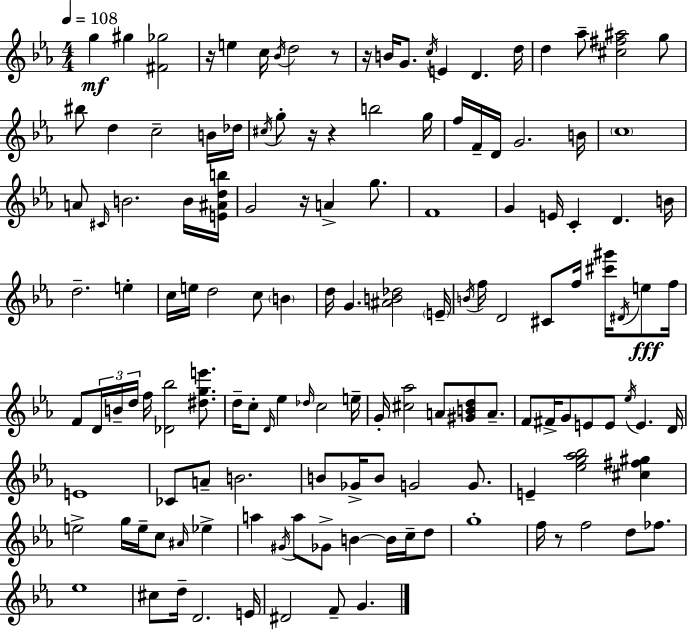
{
  \clef treble
  \numericTimeSignature
  \time 4/4
  \key c \minor
  \tempo 4 = 108
  g''4\mf gis''4 <fis' ges''>2 | r16 e''4 c''16 \acciaccatura { bes'16 } d''2 r8 | r16 b'16 g'8. \acciaccatura { c''16 } e'4 d'4. d''16 | d''4 aes''8-- <cis'' fis'' ais''>2 g''8 | \break bis''8 d''4 c''2-- b'16 des''16 | \acciaccatura { cis''16 } g''8-. r16 r4 b''2 g''16 | f''16 f'16-- d'16 g'2. b'16 | \parenthesize c''1 | \break a'8 \grace { cis'16 } b'2. b'16 <e' ais' d'' b''>16 | g'2 r16 a'4-> g''8. | f'1 | g'4 e'16 c'4-. d'4. b'16 | \break d''2.-- e''4-. | c''16 e''16 d''2 c''8 \parenthesize b'4 | d''16 g'4. <ais' b' des''>2 \parenthesize e'16-- | \acciaccatura { b'16 } f''16 d'2 cis'8 f''16 <cis''' gis'''>16 \acciaccatura { dis'16 }\fff e''8 f''16 | \break f'8 \tuplet 3/2 { d'16 b'16-- d''16 } f''16 <des' bes''>2 <dis'' g'' e'''>8. | d''16-- c''8-. \grace { d'16 } ees''4 \grace { des''16 } c''2 e''16-- | g'16-. <cis'' aes''>2 a'8 <gis' b' d''>8 a'8.-- | f'8 fis'16-> g'8 e'8 e'8 \acciaccatura { ees''16 } e'4. d'16 | \break e'1 | ces'8 a'8-- b'2. | b'8 ges'16-> b'8 g'2 g'8. | e'4-- <ees'' g'' aes'' bes''>2 <cis'' fis'' gis''>4 | \break e''2-> g''16 e''16-- c''8 \grace { ais'16 } ees''4-> | a''4 \acciaccatura { gis'16 } a''8 ges'8-> b'4~ b'16 c''16-- d''8 | g''1-. | f''16 r8 f''2 d''8 fes''8. | \break ees''1 | cis''8 d''16-- d'2. e'16 | dis'2 f'8-- g'4. | \bar "|."
}